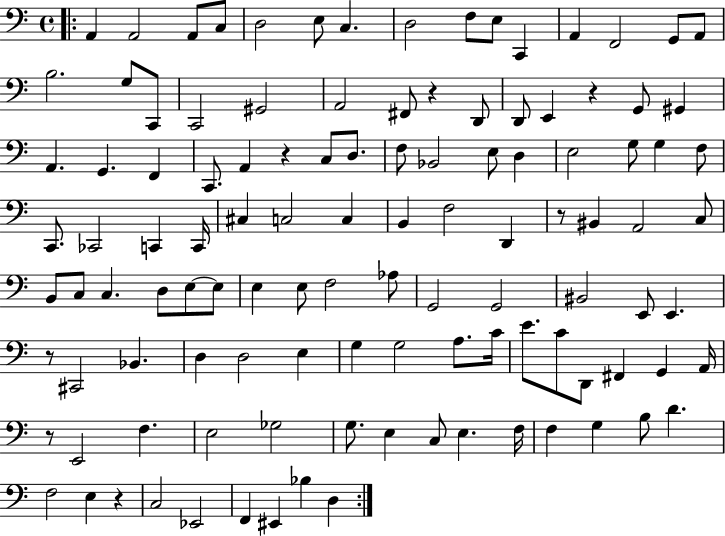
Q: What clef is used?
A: bass